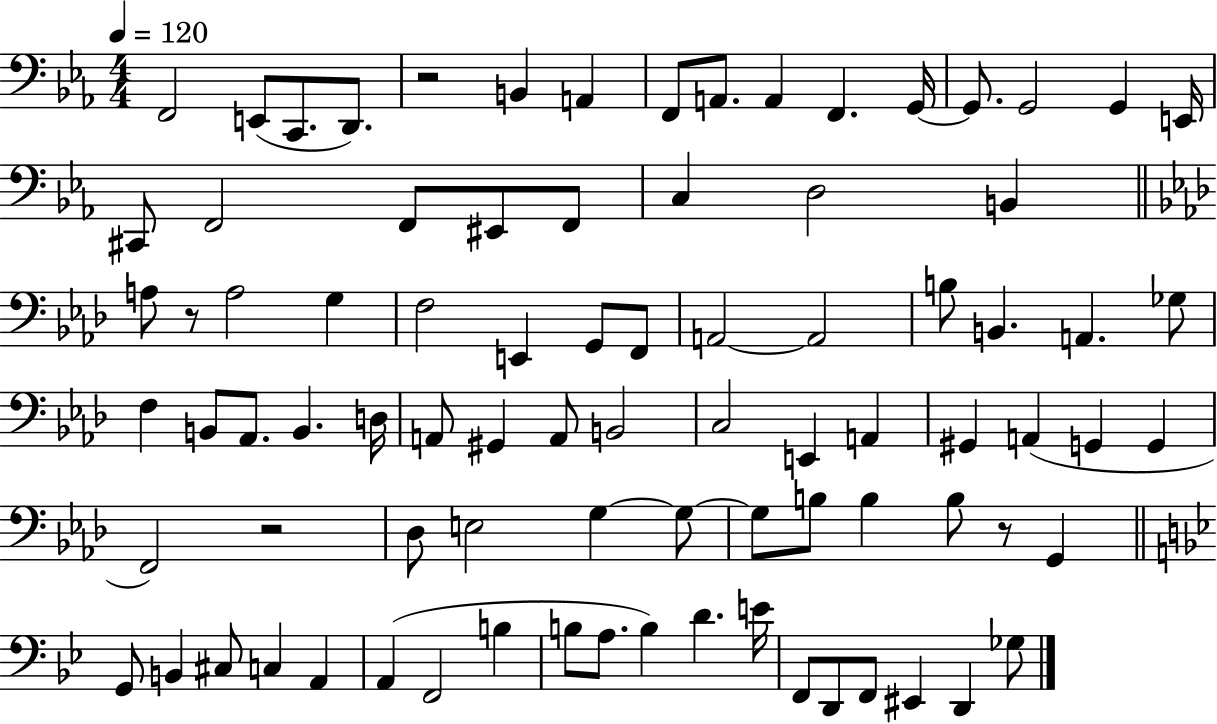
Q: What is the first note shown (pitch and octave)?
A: F2